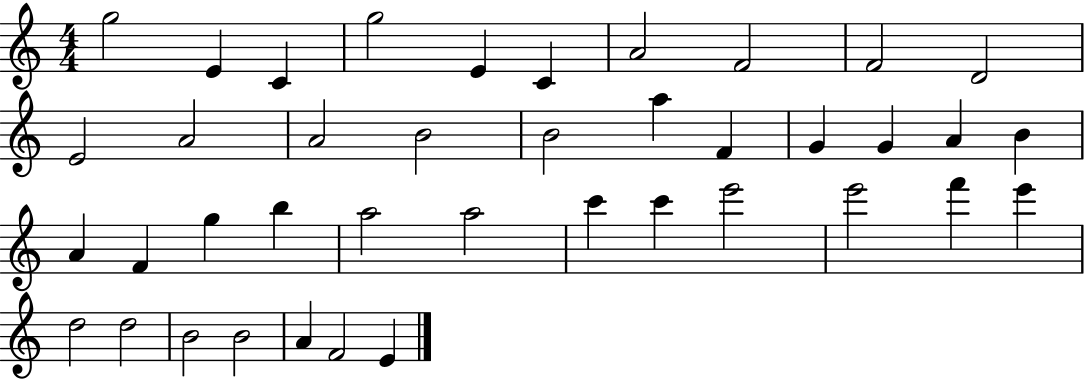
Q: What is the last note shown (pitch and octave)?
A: E4